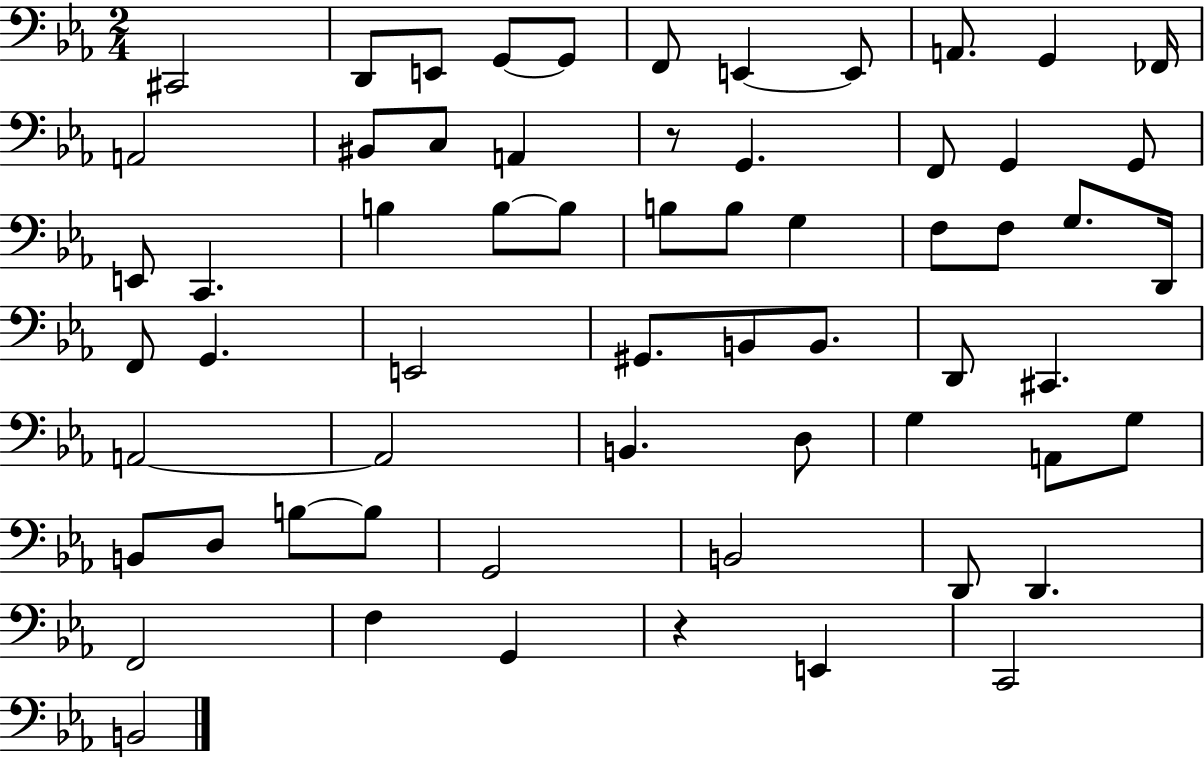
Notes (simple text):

C#2/h D2/e E2/e G2/e G2/e F2/e E2/q E2/e A2/e. G2/q Fb2/s A2/h B#2/e C3/e A2/q R/e G2/q. F2/e G2/q G2/e E2/e C2/q. B3/q B3/e B3/e B3/e B3/e G3/q F3/e F3/e G3/e. D2/s F2/e G2/q. E2/h G#2/e. B2/e B2/e. D2/e C#2/q. A2/h A2/h B2/q. D3/e G3/q A2/e G3/e B2/e D3/e B3/e B3/e G2/h B2/h D2/e D2/q. F2/h F3/q G2/q R/q E2/q C2/h B2/h